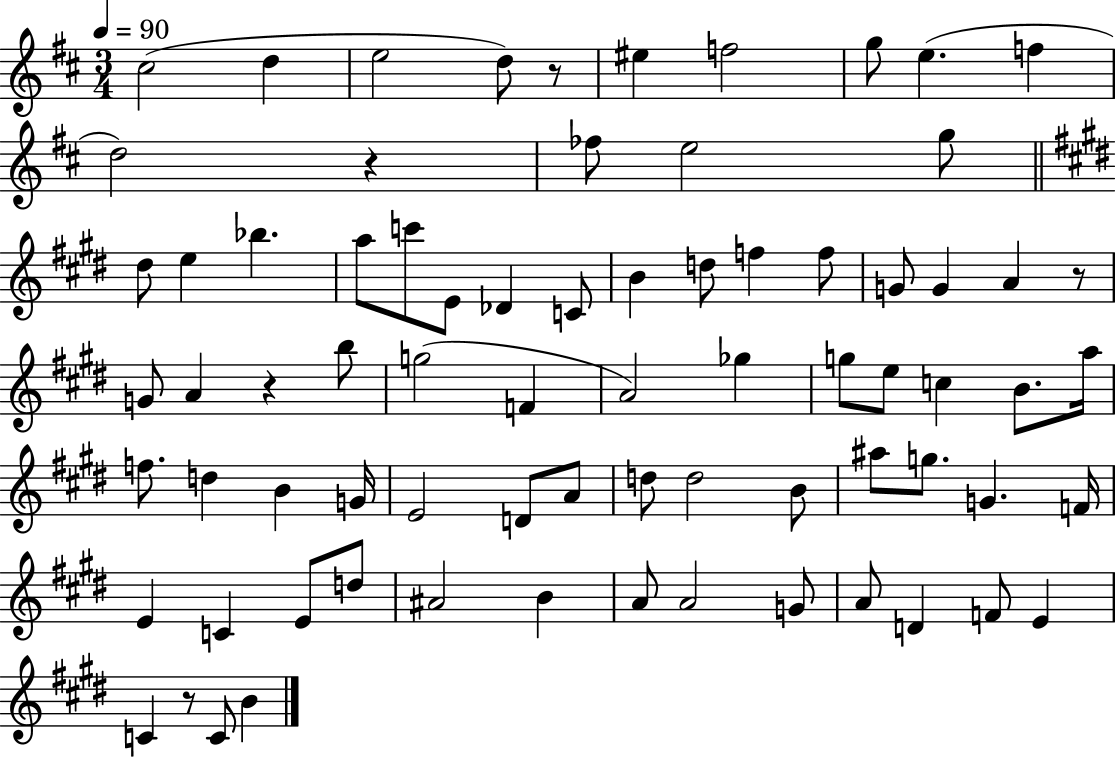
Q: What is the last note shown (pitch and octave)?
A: B4